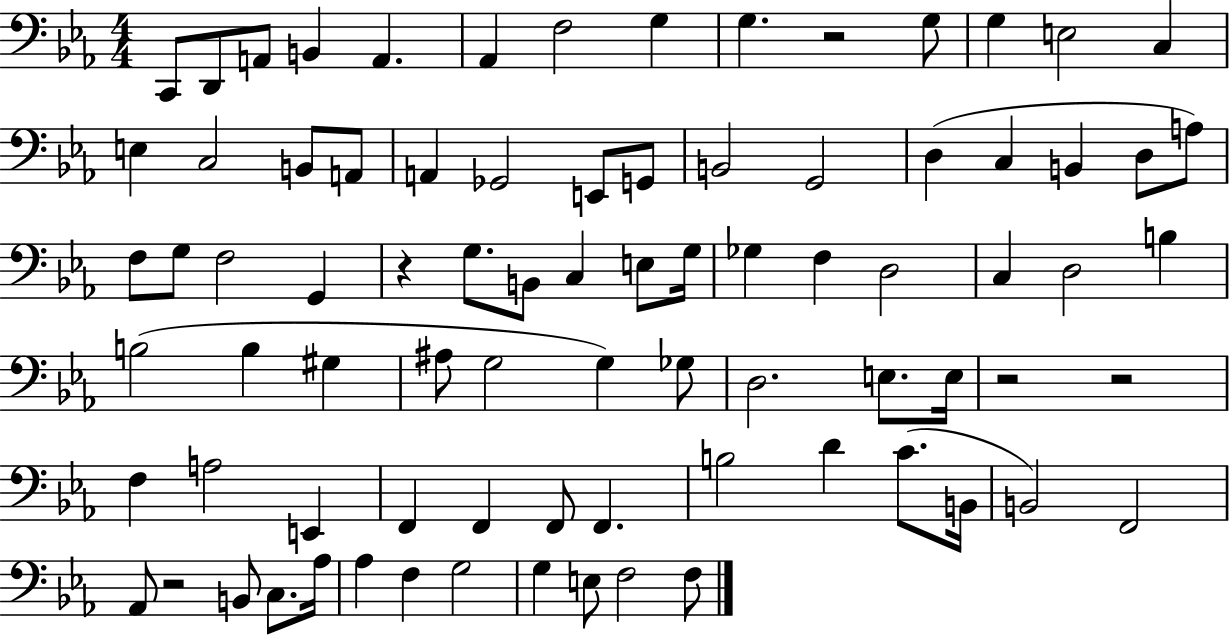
C2/e D2/e A2/e B2/q A2/q. Ab2/q F3/h G3/q G3/q. R/h G3/e G3/q E3/h C3/q E3/q C3/h B2/e A2/e A2/q Gb2/h E2/e G2/e B2/h G2/h D3/q C3/q B2/q D3/e A3/e F3/e G3/e F3/h G2/q R/q G3/e. B2/e C3/q E3/e G3/s Gb3/q F3/q D3/h C3/q D3/h B3/q B3/h B3/q G#3/q A#3/e G3/h G3/q Gb3/e D3/h. E3/e. E3/s R/h R/h F3/q A3/h E2/q F2/q F2/q F2/e F2/q. B3/h D4/q C4/e. B2/s B2/h F2/h Ab2/e R/h B2/e C3/e. Ab3/s Ab3/q F3/q G3/h G3/q E3/e F3/h F3/e